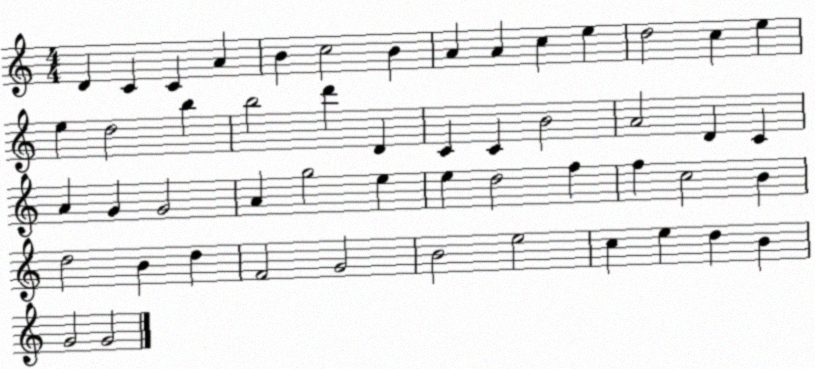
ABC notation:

X:1
T:
M:4/4
L:1/8
K:C
D2 C2 C2 A2 | B2 c4 B2 | A2 A2 c2 e2 | d4 c2 e2 |
e2 d4 b2 | b4 d'2 D2 | C2 C2 B4 | A4 D2 C2 |
A2 G2 G4 | A2 g4 e2 | e2 d4 f2 | f2 c4 B2 |
d4 B2 d2 | F4 G4 | B4 e4 | c2 e2 d2 B2 |
G4 G4 |]